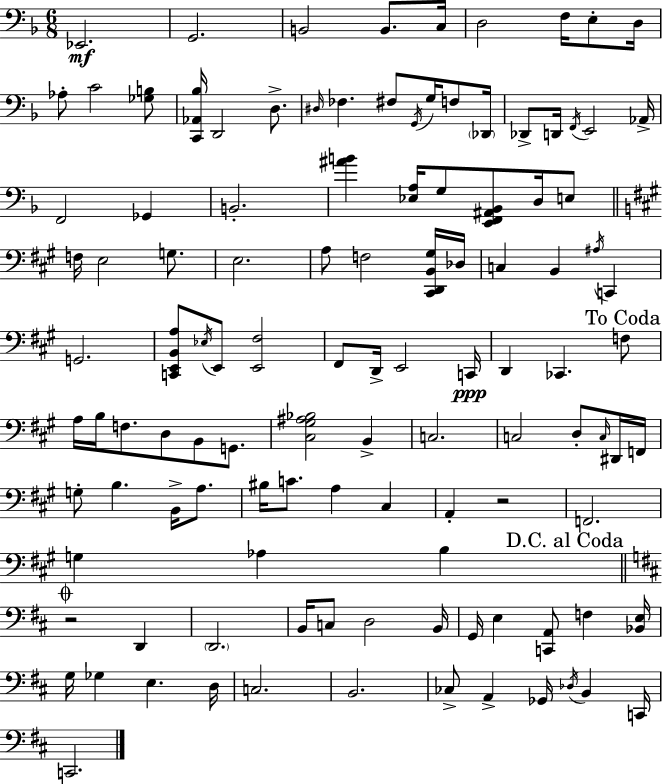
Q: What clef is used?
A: bass